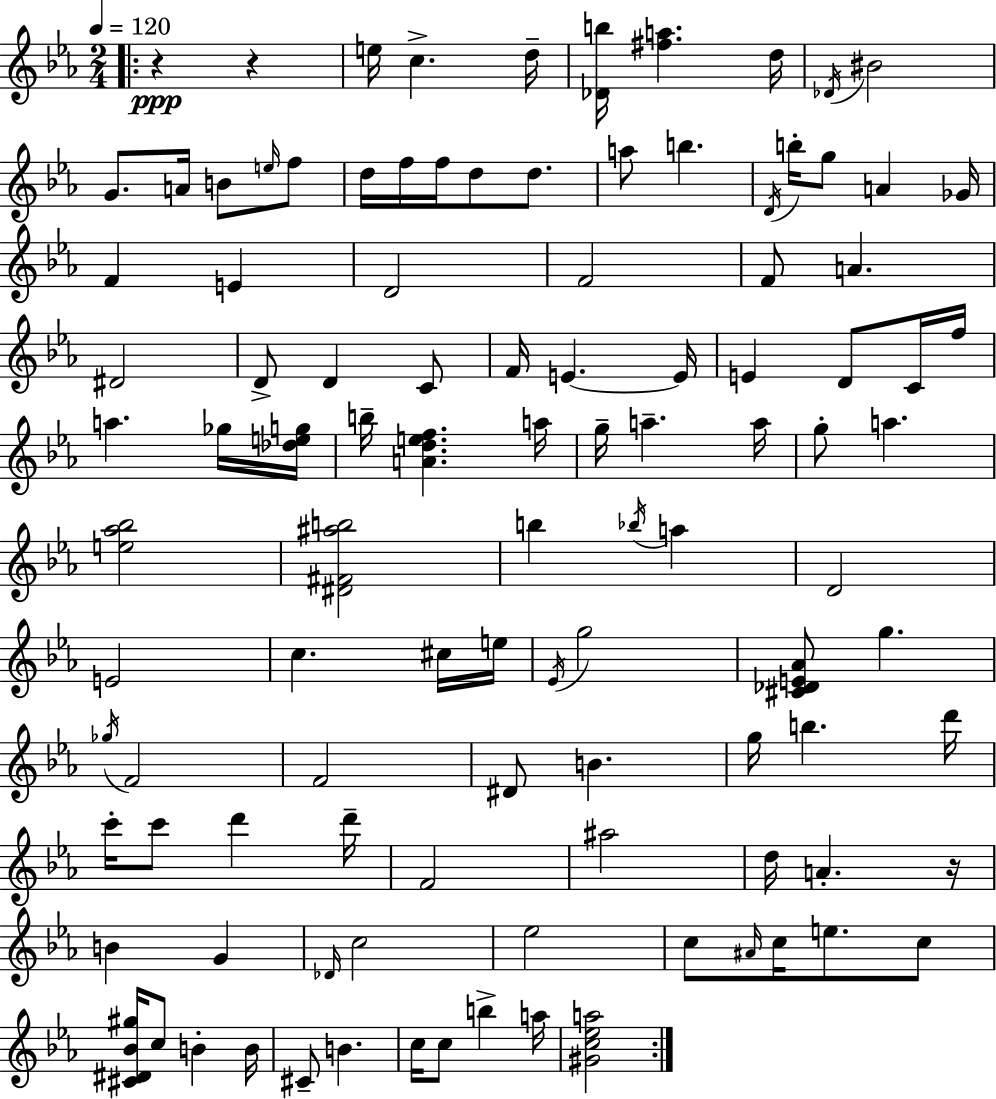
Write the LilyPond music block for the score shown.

{
  \clef treble
  \numericTimeSignature
  \time 2/4
  \key ees \major
  \tempo 4 = 120
  \repeat volta 2 { \bar ".|:" r4\ppp r4 | e''16 c''4.-> d''16-- | <des' b''>16 <fis'' a''>4. d''16 | \acciaccatura { des'16 } bis'2 | \break g'8. a'16 b'8 \grace { e''16 } f''8 | d''16 f''16 f''16 d''8 d''8. | a''8 b''4. | \acciaccatura { d'16 } b''16-. g''8 a'4 ges'16 | \break f'4 e'4 | d'2 | f'2 | f'8 a'4. | \break dis'2 | d'8-> d'4 c'8 | f'16 e'4.~ e'16 | e'4 d'8 c'16 f''16 | \break a''4. ges''16 <des'' e'' g''>16 | b''16-- <a' d'' e'' f''>4. a''16 | g''16-- a''4.-- a''16 | g''8-. a''4. | \break <e'' aes'' bes''>2 | <dis' fis' ais'' b''>2 | b''4 \acciaccatura { bes''16 } a''4 | d'2 | \break e'2 | c''4. cis''16 e''16 | \acciaccatura { ees'16 } g''2 | <cis' des' e' aes'>8 g''4. | \break \acciaccatura { ges''16 } f'2 | f'2 | dis'8 b'4. | g''16 b''4. d'''16 | \break c'''16-. c'''8 d'''4 d'''16-- | f'2 | ais''2 | d''16 a'4.-. r16 | \break b'4 g'4 | \grace { des'16 } c''2 | ees''2 | c''8 \grace { ais'16 } c''16 e''8. c''8 | \break <cis' dis' bes' gis''>16 c''8 b'4-. b'16 | cis'8-- b'4. | c''16 c''8 b''4-> a''16 | <gis' c'' ees'' a''>2 | \break }
}